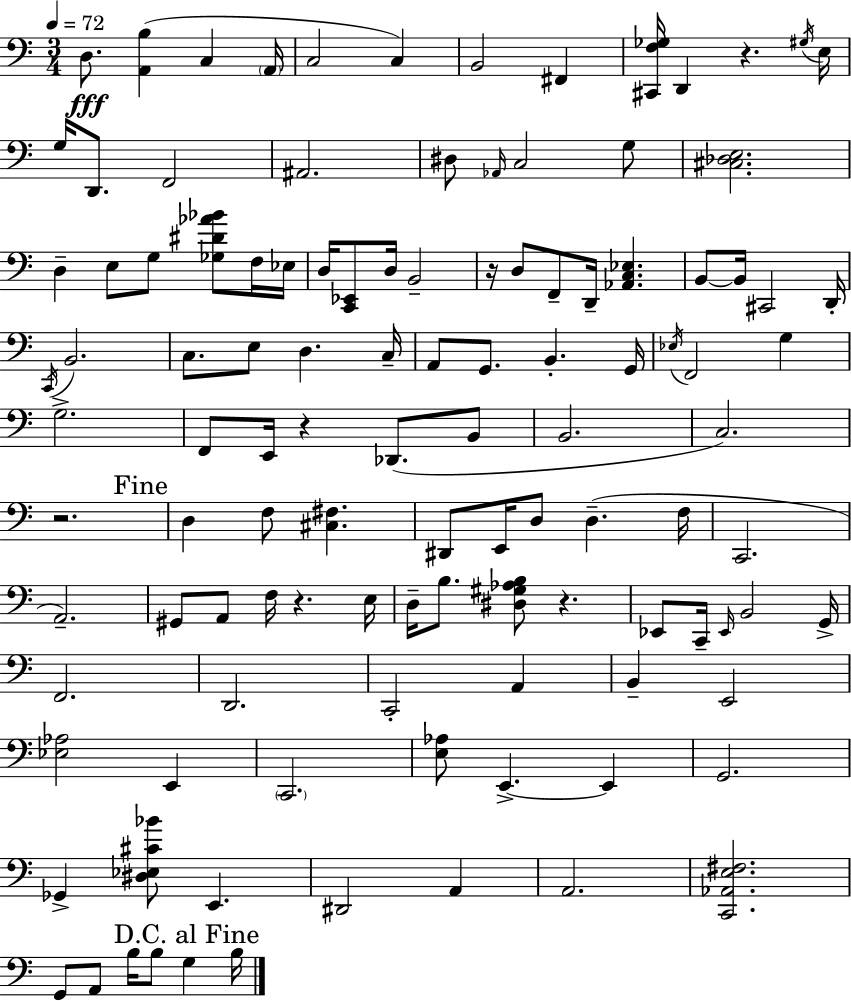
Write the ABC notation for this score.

X:1
T:
M:3/4
L:1/8
Q:1/4=72
K:C clef=bass
!fff!D,3/2 ([A,,B,]2 C,2 A,,/2 | C,4 C,2) | B,,4 ^F,,2 | [^C,,F,_G,]/2 D,,2 z3 {/^G,/2} E,/2 |
G,/2 D,,3/2 F,,4 | ^A,,6 | ^D, {_A,,/2} C,4 G, | [^C,_D,E,]6 |
!tenuto!D,2 E, G, [_G,^D_A_B] F,/2 _E,/2 | D,/2 [C,,_E,,] D,/2 !tenuto!B,,4 | z/2 D, !tenuto!F,, !tenuto!D,,/2 [_A,,C,_E,]3 | B,,- B,,/2 ^C,,4 .D,,/2 |
{/C,,/2} B,,6 | C,3/2 E, D,3 !tenuto!C,/2 | A,, G,,3/2 .B,,3 G,,/2 | {/_E,/2} F,,4 G,2 |
!accent!G,6 | F,, E,,/2 z2 (_D,,3/2 B,, | B,,6 | C,6) |
z6 "^Fine"| D,2 F, [^C,^F,]3 | ^D,, E,,/2 =D, (!tenuto!=D,3 F,/2 | C,,6 |
!tenuto!A,,6) | ^G,, A,, F,/2 z3 E,/2 | !tenuto!D,/2 B,3/2 [^D,^G,_A,B,] z3 | _E,, !tenuto!C,,/2 {_E,,/2} B,,4 !accent!G,,/2 |
F,,6 | D,,6 | .C,,4 A,,2 | !tenuto!B,,2 E,,4 |
[_E,_A,]4 =E,,2 | C,,6 | [E,_A,] !accent!E,,3- E,,2 | G,,6 |
!accent!_G,,2 [^D,_E,^C_B] =E,,3 | ^D,,4 A,,2 | A,,6 | [C,,_A,,E,^F,]6 |
G,, A,, B,/2 B, G,2 B,/2 "^D.C. al Fine"|]